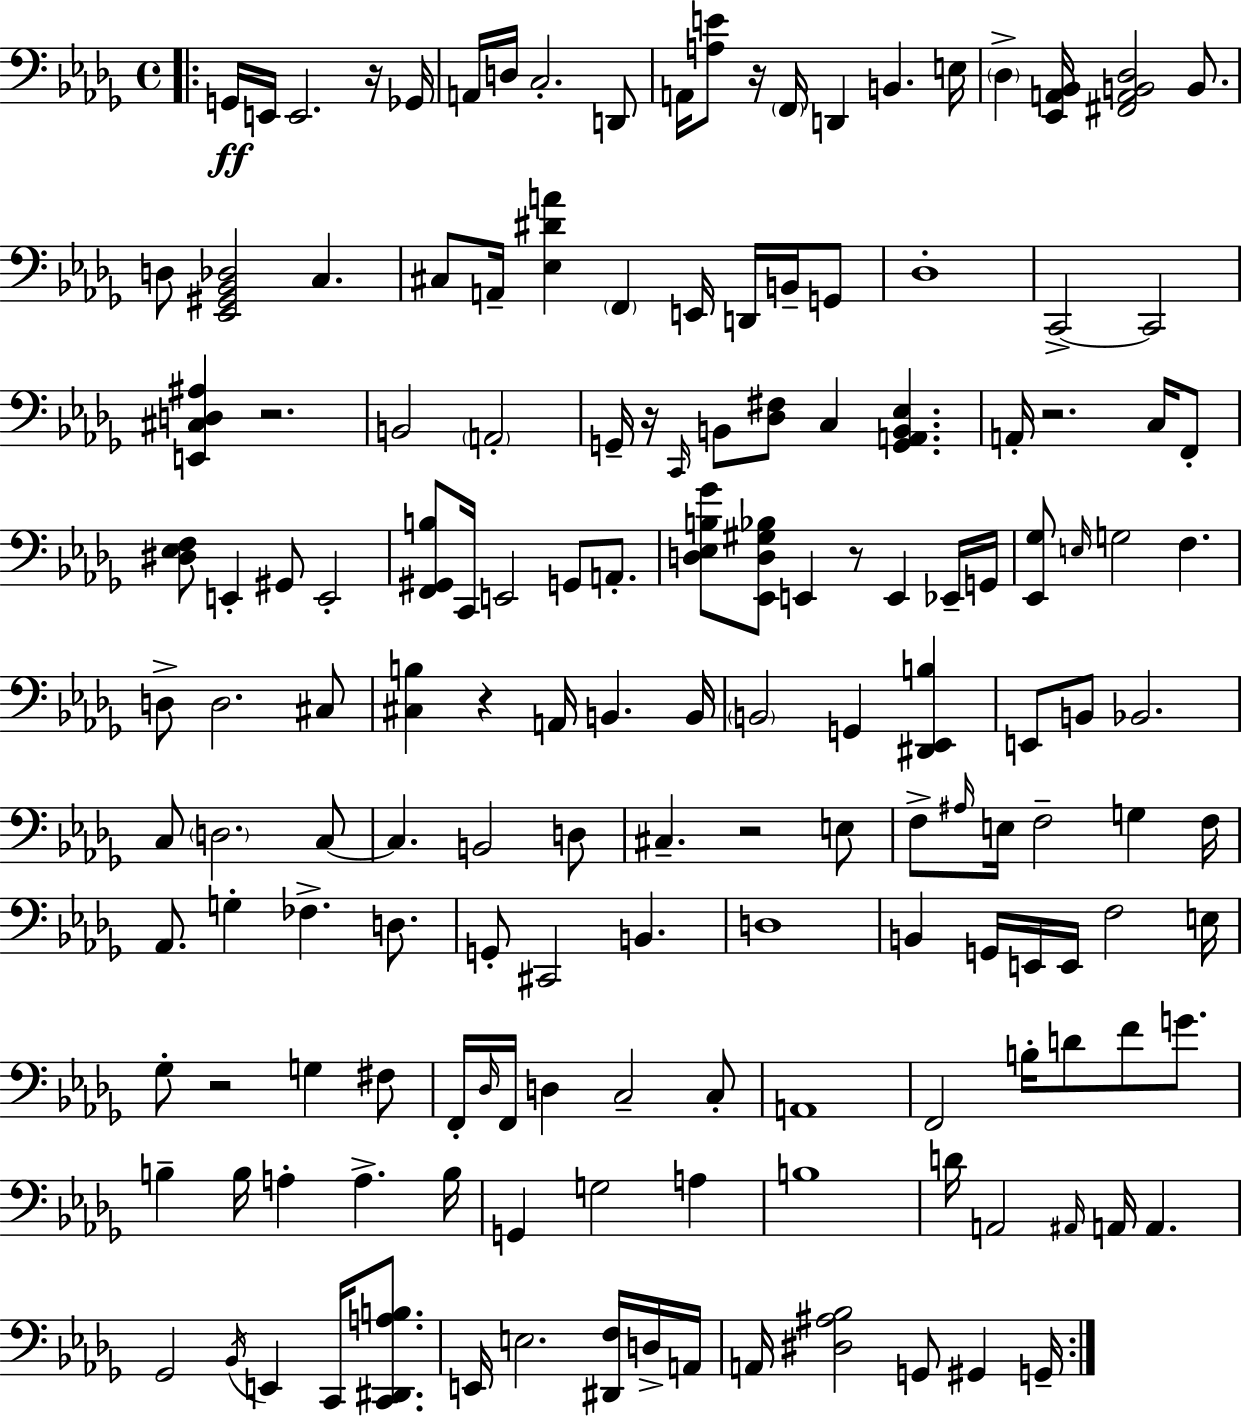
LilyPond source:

{
  \clef bass
  \time 4/4
  \defaultTimeSignature
  \key bes \minor
  \repeat volta 2 { \bar ".|:" g,16\ff e,16 e,2. r16 ges,16 | a,16 d16 c2.-. d,8 | a,16 <a e'>8 r16 \parenthesize f,16 d,4 b,4. e16 | \parenthesize des4-> <ees, a, bes,>16 <fis, a, b, des>2 b,8. | \break d8 <ees, gis, bes, des>2 c4. | cis8 a,16-- <ees dis' a'>4 \parenthesize f,4 e,16 d,16 b,16-- g,8 | des1-. | c,2->~ c,2 | \break <e, cis d ais>4 r2. | b,2 \parenthesize a,2-. | g,16-- r16 \grace { c,16 } b,8 <des fis>8 c4 <g, a, b, ees>4. | a,16-. r2. c16 f,8-. | \break <dis ees f>8 e,4-. gis,8 e,2-. | <f, gis, b>8 c,16 e,2 g,8 a,8.-. | <d ees b ges'>8 <ees, d gis bes>8 e,4 r8 e,4 ees,16-- g,16 | <ees, ges>8 \grace { e16 } g2 f4. | \break d8-> d2. cis8 | <cis b>4 r4 a,16 b,4. b,16 | \parenthesize b,2 g,4 <dis, ees, b>4 | e,8 b,8 bes,2. | \break c8 \parenthesize d2. c8~ | c4. b,2 d8 | cis4.-- r2 e8 | f8-> \grace { ais16 } e16 f2-- g4 f16 | \break aes,8. g4-. fes4.-> d8. | g,8-. cis,2 b,4. | d1 | b,4 g,16 e,16 e,16 f2 e16 | \break ges8-. r2 g4 fis8 | f,16-. \grace { des16 } f,16 d4 c2-- c8-. | a,1 | f,2 b16-. d'8 f'8 g'8. | \break b4-- b16 a4-. a4.-> b16 | g,4 g2 a4 | b1 | d'16 a,2 \grace { ais,16 } a,16 a,4. | \break ges,2 \acciaccatura { bes,16 } e,4 c,16 <c, dis, a b>8. | e,16 e2. <dis, f>16 d16-> a,16 | a,16 <dis ais bes>2 g,8 gis,4 g,16-- | }
}